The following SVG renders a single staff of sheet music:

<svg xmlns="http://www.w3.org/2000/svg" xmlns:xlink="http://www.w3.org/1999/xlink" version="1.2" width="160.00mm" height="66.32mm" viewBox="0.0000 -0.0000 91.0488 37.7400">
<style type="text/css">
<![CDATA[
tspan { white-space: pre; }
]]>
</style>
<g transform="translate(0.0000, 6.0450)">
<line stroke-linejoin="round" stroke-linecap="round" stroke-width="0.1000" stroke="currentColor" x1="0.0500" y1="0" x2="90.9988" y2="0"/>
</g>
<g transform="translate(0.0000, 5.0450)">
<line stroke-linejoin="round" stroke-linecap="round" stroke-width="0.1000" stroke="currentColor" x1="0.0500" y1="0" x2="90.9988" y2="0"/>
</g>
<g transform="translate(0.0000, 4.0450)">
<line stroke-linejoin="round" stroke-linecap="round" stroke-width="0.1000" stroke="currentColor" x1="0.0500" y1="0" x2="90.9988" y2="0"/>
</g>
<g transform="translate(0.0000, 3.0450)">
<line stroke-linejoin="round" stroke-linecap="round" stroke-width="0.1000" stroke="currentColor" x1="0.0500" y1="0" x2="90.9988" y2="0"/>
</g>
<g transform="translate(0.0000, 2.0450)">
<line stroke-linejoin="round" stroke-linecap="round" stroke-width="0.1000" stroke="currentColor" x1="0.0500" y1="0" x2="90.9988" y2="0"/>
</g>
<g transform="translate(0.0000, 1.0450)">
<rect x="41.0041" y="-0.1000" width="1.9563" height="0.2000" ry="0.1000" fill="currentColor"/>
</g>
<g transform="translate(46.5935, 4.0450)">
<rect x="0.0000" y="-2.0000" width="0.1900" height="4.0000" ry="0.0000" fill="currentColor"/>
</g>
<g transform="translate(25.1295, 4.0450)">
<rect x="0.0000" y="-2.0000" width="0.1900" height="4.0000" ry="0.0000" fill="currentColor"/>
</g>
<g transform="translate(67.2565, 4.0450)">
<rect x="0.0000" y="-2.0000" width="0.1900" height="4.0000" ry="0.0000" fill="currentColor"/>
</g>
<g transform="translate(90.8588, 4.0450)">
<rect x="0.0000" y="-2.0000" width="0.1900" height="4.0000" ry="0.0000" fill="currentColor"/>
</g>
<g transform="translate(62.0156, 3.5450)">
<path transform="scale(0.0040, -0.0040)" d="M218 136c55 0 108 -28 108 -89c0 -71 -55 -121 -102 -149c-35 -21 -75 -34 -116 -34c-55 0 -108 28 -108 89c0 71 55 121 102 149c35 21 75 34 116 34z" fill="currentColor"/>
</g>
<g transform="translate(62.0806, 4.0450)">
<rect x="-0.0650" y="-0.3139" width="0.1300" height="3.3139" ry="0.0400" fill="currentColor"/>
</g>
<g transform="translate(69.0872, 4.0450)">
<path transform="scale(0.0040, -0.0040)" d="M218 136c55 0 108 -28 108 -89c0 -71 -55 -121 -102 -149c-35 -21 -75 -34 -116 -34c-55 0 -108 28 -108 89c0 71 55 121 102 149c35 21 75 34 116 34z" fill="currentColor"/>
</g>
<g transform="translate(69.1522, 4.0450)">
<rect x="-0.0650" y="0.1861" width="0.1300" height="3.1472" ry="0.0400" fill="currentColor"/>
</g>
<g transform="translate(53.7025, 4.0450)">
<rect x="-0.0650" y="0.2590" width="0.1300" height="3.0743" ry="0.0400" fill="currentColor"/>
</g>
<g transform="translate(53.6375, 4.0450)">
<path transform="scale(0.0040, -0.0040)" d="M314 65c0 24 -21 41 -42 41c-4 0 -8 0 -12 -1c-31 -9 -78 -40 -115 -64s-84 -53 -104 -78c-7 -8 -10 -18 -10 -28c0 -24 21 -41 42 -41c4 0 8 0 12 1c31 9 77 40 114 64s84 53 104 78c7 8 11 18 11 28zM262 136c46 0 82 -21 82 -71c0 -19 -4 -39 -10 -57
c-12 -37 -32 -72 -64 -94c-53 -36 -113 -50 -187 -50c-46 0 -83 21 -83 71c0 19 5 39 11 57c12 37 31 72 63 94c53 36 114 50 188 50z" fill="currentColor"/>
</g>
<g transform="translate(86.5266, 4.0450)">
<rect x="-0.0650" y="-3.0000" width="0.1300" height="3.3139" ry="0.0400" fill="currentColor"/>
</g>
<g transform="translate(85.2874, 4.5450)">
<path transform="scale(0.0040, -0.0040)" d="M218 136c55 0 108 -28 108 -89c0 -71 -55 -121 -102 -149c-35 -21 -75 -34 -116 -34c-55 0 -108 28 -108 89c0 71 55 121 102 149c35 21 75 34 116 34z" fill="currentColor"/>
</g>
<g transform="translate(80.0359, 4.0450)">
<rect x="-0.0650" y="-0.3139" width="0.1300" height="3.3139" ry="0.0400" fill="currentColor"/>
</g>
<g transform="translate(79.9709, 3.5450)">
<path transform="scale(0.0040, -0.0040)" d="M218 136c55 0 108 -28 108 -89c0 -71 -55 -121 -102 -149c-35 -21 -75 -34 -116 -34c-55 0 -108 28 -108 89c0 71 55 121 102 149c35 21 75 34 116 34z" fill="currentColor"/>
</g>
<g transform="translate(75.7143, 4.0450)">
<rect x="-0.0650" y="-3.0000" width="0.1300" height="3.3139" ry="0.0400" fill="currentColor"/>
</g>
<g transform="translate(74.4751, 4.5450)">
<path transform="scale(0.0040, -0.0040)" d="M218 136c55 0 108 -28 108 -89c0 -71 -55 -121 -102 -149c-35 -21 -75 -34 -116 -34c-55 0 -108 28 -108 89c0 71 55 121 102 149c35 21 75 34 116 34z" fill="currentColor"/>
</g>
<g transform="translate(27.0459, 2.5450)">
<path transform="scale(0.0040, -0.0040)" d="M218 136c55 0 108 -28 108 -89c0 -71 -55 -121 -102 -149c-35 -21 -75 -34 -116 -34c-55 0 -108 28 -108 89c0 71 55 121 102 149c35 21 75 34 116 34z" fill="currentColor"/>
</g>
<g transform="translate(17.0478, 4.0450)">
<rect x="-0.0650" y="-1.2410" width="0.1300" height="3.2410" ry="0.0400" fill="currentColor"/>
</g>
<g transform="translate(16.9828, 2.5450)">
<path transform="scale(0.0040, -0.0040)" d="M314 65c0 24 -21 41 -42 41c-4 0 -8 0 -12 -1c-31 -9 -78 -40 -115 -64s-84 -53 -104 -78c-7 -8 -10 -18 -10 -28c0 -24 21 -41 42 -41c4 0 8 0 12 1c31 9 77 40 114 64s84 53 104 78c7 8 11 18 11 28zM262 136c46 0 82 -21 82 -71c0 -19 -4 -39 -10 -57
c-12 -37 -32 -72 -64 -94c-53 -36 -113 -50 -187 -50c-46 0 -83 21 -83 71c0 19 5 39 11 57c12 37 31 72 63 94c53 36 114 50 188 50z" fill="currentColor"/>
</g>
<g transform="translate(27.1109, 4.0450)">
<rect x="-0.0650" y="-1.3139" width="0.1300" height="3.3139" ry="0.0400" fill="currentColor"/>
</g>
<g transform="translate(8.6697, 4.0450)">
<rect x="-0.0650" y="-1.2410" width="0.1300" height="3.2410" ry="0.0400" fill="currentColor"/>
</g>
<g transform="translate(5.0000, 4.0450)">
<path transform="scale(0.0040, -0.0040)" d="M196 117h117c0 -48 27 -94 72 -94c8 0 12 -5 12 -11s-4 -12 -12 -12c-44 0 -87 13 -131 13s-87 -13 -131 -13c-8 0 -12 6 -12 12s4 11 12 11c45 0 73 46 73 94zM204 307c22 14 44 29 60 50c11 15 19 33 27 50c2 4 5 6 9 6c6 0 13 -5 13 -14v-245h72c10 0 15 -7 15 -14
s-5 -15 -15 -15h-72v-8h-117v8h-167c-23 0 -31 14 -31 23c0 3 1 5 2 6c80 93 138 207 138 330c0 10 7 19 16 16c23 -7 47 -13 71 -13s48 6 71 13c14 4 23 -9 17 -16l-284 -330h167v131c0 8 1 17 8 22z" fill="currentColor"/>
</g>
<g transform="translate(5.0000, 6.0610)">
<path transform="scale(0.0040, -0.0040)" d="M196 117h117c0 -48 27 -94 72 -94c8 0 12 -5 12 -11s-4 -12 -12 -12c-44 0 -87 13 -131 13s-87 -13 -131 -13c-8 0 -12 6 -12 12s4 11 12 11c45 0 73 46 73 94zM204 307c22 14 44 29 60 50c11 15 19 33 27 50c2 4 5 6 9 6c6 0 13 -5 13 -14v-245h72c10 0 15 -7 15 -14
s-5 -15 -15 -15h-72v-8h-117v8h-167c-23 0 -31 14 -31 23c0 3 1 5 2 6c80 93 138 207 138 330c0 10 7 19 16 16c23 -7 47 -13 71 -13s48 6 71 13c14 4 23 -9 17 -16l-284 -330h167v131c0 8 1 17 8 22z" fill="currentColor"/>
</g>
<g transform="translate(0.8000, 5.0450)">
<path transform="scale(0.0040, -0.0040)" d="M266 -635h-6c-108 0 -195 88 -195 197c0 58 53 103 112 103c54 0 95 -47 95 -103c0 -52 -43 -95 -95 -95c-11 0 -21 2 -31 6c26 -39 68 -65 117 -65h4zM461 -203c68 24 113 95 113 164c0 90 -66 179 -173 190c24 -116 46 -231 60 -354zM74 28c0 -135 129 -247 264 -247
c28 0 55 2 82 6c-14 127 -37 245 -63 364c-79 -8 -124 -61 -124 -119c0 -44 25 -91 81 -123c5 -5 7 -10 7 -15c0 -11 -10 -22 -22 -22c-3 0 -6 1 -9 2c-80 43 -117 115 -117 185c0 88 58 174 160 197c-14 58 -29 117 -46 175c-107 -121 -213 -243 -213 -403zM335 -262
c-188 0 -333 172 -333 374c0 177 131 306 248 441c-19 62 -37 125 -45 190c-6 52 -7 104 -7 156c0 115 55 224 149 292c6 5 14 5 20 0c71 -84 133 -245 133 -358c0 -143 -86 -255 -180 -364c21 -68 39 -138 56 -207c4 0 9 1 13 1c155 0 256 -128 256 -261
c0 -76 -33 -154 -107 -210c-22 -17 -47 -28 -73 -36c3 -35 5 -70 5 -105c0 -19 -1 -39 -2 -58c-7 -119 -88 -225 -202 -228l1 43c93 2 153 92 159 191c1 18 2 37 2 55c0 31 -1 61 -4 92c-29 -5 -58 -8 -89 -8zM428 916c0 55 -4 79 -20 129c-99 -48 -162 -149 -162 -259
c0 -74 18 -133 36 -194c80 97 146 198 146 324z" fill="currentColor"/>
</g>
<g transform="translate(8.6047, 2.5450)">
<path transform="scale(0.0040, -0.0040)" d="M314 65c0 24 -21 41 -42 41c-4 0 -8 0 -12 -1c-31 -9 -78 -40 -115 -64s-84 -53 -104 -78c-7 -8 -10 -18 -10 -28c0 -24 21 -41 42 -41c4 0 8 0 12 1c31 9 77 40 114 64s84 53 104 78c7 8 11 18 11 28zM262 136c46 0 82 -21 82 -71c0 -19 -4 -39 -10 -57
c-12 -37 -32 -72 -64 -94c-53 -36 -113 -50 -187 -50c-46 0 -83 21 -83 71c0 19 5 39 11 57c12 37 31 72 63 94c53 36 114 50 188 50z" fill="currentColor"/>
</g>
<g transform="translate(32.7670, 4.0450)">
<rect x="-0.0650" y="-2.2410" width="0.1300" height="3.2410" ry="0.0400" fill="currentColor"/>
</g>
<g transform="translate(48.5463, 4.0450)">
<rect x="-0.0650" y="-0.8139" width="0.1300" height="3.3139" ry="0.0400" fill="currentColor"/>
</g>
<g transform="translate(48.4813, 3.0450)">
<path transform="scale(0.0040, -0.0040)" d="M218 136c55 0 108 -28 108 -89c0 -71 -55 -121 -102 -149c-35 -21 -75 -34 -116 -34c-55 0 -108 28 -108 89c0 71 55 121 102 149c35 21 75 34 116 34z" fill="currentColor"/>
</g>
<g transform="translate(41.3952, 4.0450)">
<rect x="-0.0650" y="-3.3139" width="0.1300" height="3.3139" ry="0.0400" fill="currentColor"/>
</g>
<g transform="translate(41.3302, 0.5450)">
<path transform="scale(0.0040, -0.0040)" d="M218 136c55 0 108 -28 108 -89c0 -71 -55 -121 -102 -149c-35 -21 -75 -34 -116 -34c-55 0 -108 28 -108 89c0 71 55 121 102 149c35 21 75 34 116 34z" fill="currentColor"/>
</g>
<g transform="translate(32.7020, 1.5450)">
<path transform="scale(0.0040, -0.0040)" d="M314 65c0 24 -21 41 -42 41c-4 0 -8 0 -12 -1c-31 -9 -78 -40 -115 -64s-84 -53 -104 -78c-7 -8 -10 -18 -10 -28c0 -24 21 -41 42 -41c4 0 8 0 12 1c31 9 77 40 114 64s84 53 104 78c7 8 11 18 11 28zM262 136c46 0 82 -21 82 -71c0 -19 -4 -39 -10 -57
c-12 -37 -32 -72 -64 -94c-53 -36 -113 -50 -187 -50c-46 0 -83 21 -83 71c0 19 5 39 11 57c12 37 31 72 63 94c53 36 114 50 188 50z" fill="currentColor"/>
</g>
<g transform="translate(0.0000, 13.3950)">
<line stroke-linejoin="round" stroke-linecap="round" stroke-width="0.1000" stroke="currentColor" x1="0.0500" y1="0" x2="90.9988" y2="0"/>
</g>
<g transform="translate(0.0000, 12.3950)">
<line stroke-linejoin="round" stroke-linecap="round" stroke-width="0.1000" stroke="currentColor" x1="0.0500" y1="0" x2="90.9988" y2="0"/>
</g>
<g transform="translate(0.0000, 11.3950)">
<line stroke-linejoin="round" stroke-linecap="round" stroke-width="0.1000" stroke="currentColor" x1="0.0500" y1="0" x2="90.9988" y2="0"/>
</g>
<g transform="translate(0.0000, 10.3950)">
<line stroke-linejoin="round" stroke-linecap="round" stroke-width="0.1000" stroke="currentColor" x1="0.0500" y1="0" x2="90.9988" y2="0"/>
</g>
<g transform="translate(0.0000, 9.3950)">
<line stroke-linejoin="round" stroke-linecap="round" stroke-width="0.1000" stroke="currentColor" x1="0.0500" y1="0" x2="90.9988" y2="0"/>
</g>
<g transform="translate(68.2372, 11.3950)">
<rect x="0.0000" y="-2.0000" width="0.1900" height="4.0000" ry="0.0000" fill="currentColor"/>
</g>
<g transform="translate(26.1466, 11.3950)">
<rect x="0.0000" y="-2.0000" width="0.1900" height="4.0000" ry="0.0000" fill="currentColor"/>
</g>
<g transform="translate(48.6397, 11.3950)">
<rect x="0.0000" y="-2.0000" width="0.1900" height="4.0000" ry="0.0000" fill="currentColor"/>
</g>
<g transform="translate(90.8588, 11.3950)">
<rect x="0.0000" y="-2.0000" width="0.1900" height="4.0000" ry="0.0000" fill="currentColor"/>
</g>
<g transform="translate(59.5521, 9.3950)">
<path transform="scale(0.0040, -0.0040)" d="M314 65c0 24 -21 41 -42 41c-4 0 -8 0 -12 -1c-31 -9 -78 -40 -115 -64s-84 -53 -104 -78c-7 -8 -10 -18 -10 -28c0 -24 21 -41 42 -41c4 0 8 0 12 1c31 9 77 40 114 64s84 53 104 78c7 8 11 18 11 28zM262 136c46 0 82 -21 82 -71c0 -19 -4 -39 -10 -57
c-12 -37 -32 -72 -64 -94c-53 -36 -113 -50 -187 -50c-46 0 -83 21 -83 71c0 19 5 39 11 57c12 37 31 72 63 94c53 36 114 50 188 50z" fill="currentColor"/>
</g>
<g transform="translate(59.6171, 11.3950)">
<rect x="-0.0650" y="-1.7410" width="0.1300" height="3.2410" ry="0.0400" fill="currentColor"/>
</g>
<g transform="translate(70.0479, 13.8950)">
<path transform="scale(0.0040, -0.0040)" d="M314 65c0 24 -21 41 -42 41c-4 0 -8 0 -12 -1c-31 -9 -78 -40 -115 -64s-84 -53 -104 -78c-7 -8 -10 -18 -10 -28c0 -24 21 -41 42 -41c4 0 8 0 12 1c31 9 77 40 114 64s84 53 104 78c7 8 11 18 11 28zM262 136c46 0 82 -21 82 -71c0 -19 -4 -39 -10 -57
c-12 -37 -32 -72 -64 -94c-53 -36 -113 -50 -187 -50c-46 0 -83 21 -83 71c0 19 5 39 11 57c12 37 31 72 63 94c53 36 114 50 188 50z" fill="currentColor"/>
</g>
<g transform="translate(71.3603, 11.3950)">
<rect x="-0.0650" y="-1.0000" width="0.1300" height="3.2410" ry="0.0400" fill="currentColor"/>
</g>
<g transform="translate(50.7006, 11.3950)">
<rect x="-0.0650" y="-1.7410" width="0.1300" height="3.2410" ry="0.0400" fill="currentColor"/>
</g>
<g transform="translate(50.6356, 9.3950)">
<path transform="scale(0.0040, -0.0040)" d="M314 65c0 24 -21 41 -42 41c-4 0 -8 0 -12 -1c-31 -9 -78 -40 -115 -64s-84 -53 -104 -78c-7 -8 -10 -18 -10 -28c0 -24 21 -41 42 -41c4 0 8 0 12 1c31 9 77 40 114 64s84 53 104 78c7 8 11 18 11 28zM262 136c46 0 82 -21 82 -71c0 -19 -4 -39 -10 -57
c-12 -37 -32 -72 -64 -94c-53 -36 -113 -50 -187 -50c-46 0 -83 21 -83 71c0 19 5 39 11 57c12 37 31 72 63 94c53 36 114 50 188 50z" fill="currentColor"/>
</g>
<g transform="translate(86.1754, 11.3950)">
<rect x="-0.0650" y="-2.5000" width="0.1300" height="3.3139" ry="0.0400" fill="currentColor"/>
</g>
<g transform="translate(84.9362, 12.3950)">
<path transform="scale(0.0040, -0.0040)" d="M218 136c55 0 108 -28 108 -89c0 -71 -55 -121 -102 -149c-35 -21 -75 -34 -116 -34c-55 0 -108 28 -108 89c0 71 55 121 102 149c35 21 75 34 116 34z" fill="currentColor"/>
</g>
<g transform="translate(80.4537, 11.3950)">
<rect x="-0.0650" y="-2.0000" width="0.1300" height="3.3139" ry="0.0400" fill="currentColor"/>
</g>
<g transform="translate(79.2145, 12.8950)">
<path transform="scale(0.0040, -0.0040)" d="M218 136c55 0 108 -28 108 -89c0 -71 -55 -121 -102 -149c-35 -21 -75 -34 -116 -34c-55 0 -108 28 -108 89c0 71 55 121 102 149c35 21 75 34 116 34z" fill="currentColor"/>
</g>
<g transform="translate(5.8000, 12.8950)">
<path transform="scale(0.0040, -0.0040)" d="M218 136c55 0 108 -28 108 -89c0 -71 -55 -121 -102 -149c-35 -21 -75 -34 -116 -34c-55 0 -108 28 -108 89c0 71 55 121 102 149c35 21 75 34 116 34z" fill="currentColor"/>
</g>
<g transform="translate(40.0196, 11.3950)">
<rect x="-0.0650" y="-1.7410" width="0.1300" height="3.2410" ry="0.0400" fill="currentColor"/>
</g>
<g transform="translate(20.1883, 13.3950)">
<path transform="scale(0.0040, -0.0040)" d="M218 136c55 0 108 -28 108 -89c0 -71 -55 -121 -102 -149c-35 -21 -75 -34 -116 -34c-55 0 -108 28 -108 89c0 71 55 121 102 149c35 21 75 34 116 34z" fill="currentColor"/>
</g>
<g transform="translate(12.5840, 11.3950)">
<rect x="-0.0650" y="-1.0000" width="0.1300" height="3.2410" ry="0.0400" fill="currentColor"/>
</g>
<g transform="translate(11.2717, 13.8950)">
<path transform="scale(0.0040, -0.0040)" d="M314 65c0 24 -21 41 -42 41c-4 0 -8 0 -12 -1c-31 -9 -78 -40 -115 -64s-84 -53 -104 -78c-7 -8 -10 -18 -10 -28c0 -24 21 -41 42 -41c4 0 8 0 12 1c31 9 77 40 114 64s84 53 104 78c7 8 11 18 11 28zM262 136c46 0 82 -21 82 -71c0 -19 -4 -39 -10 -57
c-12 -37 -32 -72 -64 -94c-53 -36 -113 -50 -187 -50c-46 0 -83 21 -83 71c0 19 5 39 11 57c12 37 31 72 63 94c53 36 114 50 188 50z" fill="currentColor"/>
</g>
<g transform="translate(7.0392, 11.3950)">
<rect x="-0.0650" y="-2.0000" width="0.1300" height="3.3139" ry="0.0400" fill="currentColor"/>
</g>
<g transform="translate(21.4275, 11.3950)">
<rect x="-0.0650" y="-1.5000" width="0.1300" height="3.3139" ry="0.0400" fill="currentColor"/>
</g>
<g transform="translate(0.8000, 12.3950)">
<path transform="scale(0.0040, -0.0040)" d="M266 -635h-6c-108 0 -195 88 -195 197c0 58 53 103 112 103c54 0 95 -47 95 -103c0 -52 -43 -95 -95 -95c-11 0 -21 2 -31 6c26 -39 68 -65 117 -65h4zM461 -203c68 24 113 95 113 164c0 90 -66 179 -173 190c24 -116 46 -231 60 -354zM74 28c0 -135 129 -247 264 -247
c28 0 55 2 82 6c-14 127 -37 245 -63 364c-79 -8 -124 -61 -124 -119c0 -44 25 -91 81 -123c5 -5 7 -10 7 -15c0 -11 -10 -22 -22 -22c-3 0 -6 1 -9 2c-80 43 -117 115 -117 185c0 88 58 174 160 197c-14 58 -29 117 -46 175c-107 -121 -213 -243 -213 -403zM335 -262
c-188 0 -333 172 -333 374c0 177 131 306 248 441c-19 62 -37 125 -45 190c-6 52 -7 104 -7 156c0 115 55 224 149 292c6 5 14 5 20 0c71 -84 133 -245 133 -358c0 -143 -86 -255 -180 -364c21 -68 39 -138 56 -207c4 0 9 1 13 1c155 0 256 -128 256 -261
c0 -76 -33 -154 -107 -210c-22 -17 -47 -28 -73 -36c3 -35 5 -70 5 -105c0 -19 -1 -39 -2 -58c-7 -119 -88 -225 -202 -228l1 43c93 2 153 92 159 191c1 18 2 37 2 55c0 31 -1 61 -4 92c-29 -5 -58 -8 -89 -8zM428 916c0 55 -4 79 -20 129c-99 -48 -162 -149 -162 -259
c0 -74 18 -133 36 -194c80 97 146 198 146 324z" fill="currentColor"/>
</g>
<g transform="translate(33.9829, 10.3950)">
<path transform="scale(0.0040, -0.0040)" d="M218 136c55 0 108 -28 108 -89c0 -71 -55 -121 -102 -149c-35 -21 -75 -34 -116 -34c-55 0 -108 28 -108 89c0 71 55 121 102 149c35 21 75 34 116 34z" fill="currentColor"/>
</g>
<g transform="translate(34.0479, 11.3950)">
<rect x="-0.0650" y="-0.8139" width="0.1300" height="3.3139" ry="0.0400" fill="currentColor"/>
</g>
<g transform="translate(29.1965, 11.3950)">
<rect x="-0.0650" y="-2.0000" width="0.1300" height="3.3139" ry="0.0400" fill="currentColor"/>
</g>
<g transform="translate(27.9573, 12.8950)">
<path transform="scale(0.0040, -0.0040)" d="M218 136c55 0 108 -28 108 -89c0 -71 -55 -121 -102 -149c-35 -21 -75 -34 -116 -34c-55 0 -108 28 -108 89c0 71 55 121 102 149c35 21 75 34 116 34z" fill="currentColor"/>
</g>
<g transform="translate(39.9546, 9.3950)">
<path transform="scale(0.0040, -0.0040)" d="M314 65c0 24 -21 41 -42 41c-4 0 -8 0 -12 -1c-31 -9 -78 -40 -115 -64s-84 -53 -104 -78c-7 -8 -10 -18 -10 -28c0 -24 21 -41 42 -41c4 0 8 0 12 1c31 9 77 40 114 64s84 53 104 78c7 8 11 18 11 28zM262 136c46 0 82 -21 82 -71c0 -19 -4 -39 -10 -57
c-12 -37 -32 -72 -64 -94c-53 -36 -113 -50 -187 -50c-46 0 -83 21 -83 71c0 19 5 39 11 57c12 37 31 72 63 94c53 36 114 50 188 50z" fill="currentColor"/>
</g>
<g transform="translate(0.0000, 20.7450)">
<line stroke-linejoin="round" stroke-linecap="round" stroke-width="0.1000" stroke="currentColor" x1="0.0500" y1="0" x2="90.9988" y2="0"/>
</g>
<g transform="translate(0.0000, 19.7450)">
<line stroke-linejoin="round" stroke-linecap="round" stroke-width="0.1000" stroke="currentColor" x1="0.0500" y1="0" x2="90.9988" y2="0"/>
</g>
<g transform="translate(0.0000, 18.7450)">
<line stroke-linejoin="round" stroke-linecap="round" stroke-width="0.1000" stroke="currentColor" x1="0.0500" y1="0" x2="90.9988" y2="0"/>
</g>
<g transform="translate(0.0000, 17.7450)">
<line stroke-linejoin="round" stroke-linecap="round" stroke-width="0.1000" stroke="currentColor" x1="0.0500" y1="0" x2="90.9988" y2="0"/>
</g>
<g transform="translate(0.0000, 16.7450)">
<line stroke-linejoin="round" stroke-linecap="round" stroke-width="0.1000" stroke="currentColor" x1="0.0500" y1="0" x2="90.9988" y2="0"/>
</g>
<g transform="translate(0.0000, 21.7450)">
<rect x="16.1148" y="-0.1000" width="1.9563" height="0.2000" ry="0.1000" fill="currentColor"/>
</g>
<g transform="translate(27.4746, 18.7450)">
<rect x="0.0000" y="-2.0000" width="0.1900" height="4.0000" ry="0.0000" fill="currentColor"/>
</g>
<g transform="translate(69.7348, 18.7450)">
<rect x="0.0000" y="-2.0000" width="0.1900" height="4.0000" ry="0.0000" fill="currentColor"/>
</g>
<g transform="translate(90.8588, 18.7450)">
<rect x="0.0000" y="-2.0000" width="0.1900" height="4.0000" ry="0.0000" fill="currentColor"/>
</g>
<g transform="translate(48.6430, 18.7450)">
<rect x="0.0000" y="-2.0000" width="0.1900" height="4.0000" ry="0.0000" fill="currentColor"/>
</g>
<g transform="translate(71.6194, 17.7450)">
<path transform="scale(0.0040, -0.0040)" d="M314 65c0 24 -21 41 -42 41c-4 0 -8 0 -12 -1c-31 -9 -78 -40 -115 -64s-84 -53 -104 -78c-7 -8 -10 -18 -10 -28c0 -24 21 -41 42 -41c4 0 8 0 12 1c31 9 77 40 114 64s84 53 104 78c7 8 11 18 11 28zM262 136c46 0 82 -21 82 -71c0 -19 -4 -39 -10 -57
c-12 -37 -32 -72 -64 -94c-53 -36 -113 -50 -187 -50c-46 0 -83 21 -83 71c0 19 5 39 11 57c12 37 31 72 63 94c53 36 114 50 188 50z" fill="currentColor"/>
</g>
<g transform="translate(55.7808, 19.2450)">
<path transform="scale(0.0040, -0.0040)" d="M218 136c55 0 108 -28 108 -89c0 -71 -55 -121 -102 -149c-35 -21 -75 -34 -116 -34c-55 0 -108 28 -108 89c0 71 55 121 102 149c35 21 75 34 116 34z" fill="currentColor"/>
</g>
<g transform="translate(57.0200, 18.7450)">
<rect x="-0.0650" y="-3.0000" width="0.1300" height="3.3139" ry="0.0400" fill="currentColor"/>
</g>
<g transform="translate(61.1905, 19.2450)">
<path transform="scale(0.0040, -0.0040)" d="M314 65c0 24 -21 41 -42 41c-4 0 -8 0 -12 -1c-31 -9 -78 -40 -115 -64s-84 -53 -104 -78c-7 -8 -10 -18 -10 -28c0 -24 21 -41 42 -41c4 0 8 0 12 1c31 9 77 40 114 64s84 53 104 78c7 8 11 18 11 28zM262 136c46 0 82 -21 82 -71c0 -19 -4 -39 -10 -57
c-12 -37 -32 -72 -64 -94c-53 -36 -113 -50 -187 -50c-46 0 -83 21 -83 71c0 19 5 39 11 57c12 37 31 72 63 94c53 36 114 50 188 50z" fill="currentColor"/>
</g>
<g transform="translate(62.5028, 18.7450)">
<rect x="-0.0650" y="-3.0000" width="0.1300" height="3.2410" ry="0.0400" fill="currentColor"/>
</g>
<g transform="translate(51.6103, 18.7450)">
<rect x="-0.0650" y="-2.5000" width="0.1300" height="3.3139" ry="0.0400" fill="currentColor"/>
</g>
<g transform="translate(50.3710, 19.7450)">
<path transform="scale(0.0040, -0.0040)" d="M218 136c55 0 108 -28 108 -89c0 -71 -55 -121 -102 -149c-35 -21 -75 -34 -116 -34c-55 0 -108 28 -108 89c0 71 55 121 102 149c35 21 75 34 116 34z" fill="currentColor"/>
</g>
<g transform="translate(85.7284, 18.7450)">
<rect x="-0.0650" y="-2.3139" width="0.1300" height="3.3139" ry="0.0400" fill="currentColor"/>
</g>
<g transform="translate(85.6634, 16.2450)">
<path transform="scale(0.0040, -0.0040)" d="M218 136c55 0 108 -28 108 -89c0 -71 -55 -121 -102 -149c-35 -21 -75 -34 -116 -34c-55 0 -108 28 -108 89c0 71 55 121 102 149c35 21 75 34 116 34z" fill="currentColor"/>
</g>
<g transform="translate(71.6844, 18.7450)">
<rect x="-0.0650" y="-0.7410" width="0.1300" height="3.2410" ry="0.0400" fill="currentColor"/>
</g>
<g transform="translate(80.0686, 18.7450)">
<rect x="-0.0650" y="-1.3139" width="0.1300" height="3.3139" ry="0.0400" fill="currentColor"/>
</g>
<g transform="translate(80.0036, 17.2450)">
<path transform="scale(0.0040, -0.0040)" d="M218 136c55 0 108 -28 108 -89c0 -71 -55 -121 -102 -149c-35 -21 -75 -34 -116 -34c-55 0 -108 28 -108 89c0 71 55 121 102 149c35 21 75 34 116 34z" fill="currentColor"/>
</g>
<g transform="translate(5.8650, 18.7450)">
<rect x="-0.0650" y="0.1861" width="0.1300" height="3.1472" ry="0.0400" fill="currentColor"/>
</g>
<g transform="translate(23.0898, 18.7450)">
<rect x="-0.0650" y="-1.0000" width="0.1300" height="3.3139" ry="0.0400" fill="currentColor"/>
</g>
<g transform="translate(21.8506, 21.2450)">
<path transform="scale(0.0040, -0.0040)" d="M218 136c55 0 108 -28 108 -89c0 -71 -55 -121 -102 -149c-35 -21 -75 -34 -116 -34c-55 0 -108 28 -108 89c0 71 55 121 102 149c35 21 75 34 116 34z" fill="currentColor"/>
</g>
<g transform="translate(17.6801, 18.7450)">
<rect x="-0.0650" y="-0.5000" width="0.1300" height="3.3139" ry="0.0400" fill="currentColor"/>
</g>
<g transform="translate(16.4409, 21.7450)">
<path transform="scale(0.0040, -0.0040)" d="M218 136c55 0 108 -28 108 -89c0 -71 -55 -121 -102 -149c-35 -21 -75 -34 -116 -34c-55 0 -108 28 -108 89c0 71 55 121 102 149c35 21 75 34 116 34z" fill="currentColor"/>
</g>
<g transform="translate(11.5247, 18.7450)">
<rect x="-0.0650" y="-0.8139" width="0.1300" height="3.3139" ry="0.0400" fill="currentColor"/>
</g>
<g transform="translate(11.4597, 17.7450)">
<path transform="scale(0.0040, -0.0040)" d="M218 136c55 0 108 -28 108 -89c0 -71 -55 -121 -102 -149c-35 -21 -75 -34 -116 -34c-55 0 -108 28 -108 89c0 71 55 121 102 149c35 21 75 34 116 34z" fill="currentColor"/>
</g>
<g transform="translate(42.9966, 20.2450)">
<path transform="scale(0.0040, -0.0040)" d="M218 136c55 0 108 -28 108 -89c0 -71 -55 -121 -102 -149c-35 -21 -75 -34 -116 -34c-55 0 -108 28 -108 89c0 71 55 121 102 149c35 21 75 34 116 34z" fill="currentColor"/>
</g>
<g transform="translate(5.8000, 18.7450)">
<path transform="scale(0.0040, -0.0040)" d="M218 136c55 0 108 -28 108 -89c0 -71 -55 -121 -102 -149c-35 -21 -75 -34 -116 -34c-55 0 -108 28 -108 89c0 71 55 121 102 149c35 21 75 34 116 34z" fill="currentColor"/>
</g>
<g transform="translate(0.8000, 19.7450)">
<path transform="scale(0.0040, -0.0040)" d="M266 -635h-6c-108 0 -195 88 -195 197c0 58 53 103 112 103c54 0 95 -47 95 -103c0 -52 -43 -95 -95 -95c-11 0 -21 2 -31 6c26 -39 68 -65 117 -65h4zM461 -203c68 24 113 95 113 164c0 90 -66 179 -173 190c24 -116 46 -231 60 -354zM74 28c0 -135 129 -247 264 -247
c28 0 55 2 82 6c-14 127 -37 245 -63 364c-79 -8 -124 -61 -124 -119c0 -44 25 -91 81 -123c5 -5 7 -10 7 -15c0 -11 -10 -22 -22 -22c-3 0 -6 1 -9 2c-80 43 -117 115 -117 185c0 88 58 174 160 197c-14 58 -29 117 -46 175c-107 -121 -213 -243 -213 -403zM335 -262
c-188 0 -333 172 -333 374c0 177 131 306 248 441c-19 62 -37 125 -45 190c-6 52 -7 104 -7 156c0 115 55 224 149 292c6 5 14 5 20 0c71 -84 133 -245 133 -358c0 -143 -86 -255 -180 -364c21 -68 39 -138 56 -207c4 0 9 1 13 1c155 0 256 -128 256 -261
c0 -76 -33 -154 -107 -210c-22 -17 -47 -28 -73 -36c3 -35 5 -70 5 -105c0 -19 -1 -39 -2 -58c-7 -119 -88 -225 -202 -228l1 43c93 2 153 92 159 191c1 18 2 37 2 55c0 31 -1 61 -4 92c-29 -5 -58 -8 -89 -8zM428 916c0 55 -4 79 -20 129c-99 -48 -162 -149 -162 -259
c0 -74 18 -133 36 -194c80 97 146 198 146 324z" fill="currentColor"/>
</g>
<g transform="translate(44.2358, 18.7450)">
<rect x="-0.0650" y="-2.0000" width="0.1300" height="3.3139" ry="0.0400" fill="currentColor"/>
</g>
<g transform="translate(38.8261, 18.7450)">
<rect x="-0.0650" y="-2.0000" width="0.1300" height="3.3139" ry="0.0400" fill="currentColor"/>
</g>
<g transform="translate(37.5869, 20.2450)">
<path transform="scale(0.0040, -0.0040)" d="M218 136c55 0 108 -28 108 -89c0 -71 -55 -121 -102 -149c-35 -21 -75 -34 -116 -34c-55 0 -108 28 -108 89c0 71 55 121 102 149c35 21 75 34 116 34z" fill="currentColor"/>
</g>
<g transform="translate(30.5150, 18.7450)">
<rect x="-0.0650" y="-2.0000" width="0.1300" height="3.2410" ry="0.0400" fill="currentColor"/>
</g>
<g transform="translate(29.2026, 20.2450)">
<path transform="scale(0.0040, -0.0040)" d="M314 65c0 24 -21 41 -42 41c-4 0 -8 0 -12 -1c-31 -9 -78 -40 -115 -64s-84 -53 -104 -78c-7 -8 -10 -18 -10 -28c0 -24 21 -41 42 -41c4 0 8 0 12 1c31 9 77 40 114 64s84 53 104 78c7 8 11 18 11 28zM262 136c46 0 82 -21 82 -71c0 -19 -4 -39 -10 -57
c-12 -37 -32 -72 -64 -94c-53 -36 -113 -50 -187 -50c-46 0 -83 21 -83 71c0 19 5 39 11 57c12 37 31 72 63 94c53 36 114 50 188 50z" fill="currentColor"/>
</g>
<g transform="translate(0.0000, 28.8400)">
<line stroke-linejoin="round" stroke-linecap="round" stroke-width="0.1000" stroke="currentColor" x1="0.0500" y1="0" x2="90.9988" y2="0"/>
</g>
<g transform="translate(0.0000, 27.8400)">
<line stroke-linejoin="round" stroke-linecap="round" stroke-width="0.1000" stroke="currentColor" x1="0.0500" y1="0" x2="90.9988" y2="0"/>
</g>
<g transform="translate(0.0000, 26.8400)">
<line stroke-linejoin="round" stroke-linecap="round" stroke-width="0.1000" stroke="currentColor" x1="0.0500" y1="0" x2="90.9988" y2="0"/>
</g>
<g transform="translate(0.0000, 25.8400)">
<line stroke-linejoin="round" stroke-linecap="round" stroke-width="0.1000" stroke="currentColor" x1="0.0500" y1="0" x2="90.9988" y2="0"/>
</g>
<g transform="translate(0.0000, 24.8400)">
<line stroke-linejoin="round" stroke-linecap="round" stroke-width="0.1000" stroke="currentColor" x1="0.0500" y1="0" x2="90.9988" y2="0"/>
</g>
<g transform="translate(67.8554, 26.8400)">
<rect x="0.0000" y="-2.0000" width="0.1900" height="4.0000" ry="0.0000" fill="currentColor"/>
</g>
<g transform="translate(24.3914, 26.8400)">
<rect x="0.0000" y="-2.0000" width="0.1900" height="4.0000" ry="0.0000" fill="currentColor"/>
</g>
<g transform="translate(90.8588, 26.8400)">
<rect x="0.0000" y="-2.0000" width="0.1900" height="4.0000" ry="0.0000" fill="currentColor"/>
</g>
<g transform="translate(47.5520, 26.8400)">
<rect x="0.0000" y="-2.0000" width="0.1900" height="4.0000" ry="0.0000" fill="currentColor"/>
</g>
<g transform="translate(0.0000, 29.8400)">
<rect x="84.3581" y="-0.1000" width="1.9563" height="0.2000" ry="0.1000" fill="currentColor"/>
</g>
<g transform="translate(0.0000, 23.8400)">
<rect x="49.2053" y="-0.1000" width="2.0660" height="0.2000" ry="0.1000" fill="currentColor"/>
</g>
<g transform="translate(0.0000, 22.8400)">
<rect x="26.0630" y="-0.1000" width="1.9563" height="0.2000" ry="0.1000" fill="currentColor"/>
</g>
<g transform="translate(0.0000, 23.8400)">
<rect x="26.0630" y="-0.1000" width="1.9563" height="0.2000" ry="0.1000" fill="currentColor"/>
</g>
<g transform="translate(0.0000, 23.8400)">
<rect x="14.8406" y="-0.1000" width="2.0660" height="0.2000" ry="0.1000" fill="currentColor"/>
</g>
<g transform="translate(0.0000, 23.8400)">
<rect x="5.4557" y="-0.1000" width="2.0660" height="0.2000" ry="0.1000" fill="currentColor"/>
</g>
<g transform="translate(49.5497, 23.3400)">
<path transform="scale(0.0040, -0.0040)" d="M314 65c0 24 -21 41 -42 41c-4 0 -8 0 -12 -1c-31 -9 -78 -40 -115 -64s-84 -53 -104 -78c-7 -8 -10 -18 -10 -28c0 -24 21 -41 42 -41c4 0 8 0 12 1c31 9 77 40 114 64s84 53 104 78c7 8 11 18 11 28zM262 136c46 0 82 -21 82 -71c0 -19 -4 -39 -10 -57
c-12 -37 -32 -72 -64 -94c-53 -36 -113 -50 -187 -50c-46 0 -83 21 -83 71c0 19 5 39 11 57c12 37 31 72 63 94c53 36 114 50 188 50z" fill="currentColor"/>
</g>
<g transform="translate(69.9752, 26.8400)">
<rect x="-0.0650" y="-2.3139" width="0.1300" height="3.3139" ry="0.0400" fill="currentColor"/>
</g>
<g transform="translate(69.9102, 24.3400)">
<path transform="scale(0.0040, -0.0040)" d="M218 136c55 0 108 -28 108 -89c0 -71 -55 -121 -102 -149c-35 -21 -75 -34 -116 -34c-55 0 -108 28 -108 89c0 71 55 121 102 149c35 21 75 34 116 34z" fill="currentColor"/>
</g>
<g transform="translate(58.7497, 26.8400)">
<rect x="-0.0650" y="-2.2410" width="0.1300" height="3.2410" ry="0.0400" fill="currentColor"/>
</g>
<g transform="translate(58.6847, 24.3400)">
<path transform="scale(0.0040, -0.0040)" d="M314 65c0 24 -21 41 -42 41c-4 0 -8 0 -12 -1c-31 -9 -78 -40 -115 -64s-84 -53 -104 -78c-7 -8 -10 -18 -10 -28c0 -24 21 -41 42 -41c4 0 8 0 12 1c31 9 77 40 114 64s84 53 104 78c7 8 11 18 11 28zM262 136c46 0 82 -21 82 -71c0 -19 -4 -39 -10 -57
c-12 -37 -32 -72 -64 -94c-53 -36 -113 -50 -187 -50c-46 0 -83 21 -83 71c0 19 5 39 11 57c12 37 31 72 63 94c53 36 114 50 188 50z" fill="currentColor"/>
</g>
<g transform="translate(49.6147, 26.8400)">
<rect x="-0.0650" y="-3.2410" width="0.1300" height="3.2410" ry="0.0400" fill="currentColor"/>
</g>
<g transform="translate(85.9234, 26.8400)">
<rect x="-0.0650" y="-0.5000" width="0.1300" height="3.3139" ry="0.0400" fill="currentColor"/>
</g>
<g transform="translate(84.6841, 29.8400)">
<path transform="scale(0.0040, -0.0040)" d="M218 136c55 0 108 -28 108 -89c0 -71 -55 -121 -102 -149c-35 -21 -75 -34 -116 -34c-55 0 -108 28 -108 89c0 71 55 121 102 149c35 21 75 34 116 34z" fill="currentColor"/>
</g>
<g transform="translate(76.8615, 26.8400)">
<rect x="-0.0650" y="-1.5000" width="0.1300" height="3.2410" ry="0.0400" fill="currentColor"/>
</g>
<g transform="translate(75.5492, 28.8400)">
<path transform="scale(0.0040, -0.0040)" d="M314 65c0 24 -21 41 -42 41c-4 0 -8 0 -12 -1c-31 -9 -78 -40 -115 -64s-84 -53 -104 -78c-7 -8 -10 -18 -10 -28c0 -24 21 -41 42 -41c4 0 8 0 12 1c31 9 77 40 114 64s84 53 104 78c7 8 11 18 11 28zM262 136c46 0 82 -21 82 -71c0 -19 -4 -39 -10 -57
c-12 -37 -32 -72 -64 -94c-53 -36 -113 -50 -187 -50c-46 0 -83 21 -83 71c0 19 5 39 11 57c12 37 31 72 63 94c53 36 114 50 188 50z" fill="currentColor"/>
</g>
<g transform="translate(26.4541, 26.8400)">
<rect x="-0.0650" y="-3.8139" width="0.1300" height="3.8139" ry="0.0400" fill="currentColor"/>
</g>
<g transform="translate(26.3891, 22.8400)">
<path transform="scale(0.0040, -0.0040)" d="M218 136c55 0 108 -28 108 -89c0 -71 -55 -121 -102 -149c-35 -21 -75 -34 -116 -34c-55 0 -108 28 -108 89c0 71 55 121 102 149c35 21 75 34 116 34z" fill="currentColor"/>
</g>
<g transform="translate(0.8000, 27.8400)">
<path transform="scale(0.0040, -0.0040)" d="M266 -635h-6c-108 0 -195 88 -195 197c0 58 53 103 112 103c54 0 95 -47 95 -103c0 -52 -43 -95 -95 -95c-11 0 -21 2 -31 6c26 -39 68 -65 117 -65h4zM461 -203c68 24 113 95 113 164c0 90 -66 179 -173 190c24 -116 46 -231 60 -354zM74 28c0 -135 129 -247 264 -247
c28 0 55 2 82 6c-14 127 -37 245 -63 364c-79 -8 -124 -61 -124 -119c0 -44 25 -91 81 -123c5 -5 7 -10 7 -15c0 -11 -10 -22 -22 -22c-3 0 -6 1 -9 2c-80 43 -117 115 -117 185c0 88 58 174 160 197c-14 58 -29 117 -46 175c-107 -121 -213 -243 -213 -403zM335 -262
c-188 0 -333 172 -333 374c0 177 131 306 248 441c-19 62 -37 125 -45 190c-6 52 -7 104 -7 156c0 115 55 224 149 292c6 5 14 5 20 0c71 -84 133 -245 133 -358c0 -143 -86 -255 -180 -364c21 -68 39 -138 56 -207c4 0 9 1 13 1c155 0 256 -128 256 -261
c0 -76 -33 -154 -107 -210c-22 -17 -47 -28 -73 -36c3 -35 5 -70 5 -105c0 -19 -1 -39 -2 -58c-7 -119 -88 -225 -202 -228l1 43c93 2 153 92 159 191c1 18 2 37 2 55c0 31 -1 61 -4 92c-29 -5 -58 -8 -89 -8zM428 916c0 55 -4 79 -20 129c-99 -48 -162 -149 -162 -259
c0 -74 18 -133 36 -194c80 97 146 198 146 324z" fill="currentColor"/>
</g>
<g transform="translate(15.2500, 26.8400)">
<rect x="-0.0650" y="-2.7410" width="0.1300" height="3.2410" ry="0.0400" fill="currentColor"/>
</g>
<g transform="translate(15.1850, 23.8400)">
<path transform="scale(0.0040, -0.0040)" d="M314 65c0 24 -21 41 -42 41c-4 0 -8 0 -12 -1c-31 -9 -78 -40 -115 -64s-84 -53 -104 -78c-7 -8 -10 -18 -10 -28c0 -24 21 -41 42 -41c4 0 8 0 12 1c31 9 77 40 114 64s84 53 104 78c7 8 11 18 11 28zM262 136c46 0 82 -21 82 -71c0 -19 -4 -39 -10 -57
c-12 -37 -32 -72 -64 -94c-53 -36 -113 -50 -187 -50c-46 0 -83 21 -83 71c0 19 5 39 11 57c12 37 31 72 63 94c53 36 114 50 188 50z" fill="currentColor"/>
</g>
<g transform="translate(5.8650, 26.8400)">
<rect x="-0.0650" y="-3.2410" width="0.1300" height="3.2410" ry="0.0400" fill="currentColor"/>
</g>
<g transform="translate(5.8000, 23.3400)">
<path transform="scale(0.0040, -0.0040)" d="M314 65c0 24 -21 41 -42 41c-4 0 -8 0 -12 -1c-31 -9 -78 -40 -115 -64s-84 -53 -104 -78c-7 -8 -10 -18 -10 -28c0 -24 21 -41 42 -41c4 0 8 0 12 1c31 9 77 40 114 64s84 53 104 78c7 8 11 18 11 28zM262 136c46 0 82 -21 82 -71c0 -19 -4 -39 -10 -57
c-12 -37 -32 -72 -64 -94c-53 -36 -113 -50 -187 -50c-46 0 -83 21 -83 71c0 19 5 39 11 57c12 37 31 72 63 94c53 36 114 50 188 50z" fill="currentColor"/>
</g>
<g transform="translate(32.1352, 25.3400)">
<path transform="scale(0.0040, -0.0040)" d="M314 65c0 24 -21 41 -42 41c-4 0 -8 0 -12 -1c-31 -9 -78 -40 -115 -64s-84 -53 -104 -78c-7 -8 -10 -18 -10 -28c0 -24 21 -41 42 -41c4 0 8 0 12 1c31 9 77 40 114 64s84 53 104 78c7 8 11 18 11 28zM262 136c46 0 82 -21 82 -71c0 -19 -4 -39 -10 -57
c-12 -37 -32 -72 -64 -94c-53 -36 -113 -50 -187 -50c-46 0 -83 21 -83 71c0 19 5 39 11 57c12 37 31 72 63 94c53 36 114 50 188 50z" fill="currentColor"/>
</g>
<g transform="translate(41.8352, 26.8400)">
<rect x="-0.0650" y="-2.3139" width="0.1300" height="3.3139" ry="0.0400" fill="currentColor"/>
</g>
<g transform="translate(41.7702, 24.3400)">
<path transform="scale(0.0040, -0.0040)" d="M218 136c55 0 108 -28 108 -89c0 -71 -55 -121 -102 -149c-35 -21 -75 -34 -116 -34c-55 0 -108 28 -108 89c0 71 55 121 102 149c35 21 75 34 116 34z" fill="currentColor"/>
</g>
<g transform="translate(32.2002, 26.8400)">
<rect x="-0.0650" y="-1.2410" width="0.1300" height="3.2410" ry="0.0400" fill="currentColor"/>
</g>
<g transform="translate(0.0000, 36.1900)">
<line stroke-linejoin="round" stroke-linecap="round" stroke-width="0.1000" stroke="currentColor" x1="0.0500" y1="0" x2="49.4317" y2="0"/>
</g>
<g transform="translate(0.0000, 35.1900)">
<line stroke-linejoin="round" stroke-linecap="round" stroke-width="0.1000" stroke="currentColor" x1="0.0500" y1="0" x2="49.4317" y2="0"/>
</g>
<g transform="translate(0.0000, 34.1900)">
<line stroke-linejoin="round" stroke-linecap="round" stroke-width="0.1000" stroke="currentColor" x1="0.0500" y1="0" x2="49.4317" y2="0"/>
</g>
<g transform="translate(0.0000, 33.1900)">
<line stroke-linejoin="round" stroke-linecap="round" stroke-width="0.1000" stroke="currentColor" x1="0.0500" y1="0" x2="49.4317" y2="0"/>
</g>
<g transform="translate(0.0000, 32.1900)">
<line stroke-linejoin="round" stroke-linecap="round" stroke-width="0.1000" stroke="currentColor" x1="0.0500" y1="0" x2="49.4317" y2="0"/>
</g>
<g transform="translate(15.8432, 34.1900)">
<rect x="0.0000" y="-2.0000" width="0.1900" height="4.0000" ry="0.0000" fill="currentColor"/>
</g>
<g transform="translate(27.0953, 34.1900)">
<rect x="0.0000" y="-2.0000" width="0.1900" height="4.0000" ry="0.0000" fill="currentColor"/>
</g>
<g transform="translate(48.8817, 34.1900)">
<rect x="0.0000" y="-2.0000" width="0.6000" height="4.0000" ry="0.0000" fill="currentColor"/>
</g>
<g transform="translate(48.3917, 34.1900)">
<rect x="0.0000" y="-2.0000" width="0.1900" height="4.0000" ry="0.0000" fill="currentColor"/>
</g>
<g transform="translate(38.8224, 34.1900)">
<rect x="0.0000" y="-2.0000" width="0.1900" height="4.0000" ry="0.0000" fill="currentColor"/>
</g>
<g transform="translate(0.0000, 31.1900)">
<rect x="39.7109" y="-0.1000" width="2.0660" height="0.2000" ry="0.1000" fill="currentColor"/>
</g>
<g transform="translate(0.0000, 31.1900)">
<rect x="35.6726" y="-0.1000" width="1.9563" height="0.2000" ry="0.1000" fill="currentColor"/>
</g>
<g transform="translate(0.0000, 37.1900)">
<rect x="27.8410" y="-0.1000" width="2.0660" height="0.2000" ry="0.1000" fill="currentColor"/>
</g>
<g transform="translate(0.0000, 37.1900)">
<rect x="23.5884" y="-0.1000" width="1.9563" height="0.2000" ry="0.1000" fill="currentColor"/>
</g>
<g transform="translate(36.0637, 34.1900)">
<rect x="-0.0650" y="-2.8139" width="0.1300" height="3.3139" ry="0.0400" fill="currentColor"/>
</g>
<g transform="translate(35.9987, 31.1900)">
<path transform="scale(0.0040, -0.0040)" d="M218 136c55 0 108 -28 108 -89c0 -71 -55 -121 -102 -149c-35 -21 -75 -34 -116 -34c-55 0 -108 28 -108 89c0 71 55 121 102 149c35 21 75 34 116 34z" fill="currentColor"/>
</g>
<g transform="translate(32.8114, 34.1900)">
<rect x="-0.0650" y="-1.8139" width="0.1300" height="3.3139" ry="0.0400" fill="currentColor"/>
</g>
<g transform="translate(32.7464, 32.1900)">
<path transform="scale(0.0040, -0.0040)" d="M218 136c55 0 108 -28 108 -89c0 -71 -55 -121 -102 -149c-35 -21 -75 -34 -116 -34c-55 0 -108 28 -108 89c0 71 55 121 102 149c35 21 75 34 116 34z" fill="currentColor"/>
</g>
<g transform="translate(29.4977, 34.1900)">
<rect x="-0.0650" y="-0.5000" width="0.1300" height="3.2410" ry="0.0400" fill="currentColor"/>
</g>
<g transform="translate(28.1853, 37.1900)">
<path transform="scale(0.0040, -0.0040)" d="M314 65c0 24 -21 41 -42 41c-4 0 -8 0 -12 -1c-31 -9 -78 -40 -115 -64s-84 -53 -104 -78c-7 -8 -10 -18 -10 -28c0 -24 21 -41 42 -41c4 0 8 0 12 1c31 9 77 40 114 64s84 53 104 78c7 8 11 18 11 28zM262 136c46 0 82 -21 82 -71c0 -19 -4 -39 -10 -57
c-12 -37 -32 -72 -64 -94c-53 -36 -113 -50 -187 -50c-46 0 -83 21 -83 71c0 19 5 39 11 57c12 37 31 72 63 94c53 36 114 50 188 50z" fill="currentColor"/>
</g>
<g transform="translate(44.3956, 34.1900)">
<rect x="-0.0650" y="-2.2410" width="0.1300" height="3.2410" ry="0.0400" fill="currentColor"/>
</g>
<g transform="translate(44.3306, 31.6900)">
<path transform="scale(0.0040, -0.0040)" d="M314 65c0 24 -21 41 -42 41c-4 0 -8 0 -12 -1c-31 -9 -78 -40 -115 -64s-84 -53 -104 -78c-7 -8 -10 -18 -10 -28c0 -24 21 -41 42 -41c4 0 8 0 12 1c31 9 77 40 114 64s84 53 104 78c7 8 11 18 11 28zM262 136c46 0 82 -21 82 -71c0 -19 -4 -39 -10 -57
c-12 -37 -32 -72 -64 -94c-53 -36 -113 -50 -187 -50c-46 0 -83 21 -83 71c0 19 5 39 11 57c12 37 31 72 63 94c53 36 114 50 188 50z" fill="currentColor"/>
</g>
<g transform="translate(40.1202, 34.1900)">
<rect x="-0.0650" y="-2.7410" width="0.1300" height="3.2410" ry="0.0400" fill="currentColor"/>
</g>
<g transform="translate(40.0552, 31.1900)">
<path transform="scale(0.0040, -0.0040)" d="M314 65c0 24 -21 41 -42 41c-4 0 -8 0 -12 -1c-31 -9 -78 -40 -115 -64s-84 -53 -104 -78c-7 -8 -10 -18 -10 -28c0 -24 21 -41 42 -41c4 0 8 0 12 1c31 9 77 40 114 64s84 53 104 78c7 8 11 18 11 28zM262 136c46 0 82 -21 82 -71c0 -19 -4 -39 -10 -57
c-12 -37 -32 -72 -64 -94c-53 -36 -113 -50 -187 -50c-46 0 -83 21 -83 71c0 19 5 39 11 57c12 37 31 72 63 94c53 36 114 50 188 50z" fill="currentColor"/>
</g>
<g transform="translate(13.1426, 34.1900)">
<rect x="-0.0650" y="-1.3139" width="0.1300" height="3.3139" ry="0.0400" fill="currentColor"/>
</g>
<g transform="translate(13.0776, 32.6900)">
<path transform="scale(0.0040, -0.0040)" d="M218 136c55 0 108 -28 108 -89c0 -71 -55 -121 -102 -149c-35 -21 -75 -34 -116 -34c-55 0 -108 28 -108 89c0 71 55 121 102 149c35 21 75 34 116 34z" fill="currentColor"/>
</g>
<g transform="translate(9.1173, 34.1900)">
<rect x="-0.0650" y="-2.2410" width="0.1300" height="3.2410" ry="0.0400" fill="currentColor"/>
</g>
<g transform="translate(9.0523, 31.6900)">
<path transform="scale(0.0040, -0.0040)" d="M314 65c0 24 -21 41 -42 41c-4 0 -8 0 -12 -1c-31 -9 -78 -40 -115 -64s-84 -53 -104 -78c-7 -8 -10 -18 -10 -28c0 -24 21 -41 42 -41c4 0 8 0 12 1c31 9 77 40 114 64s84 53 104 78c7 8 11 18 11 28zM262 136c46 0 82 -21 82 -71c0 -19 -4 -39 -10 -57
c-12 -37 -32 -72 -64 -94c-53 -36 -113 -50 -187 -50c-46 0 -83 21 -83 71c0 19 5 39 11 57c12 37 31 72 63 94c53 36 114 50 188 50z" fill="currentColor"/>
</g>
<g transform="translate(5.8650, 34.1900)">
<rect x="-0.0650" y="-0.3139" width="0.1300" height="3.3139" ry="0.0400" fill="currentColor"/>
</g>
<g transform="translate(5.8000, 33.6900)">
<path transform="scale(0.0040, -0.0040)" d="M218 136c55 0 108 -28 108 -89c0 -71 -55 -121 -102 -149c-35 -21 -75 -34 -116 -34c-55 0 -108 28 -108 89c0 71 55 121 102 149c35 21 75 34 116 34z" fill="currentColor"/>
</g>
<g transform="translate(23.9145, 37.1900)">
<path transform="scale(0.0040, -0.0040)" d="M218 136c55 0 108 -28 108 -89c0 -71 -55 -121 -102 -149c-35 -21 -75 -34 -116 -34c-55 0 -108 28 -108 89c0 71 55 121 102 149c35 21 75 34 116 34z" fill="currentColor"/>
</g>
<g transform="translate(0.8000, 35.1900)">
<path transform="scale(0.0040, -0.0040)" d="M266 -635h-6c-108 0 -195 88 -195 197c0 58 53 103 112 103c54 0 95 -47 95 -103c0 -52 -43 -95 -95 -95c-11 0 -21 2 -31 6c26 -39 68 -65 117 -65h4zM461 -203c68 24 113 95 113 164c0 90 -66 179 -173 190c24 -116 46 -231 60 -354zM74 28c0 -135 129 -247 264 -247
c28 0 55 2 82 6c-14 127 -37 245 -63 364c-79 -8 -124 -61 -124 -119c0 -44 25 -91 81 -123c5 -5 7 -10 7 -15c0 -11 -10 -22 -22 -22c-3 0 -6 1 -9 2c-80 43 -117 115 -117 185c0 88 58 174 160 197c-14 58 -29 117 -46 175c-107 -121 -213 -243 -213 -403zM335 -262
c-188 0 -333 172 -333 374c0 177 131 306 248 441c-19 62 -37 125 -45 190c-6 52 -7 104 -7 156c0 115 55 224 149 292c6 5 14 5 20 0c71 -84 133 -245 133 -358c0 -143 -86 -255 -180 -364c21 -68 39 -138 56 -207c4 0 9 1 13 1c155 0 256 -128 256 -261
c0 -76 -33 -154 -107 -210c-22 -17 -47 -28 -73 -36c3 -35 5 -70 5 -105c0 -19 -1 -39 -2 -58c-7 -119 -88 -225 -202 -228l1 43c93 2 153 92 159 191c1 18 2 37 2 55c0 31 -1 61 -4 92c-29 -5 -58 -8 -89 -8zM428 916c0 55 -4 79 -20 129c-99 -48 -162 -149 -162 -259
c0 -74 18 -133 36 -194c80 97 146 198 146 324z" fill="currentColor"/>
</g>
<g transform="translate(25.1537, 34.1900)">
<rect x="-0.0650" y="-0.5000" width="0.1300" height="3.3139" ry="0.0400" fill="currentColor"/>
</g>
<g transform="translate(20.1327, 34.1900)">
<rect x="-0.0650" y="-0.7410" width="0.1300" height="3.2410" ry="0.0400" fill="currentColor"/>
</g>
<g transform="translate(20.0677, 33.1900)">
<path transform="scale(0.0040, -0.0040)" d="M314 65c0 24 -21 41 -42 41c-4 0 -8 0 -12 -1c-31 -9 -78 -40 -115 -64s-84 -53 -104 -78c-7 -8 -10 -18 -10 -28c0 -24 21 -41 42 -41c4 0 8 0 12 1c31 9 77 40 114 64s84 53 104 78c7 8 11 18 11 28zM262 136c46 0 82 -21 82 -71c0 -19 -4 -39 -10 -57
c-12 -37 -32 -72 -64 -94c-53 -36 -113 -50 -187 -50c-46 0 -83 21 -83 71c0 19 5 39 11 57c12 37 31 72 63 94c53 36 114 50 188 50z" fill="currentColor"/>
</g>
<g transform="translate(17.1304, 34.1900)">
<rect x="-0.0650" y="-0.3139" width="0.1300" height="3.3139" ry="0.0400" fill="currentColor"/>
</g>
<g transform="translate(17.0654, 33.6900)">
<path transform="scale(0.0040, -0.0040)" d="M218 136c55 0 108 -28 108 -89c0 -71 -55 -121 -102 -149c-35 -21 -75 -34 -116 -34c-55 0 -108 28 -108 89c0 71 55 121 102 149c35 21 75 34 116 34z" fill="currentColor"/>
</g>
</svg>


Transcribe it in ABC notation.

X:1
T:
M:4/4
L:1/8
K:C
e4 e4 | e2 g4 b2 | d2 B4 c2 | B2 A2 c2 A2 |
F2 D4 E2 | F2 d2 f4 | f4 f4 | D4 F2 G2 |
B2 d2 C2 D2 | F4 F2 F2 | G2 A2 A4 | d4 e2 g2 |
b4 a4 | c'2 e4 g2 | b4 g4 | g2 E4 C2 |
c2 g4 e2 | c2 d4 C2 | C4 f2 a2 | a4 g4 |]